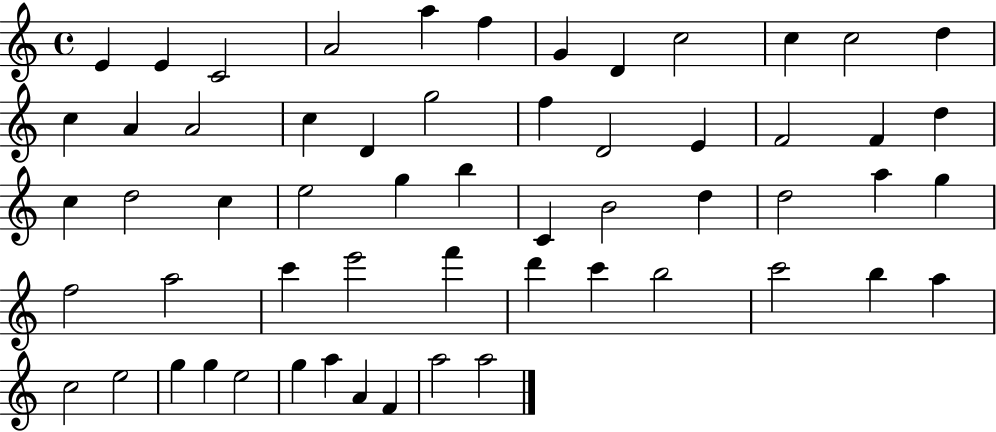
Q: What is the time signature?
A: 4/4